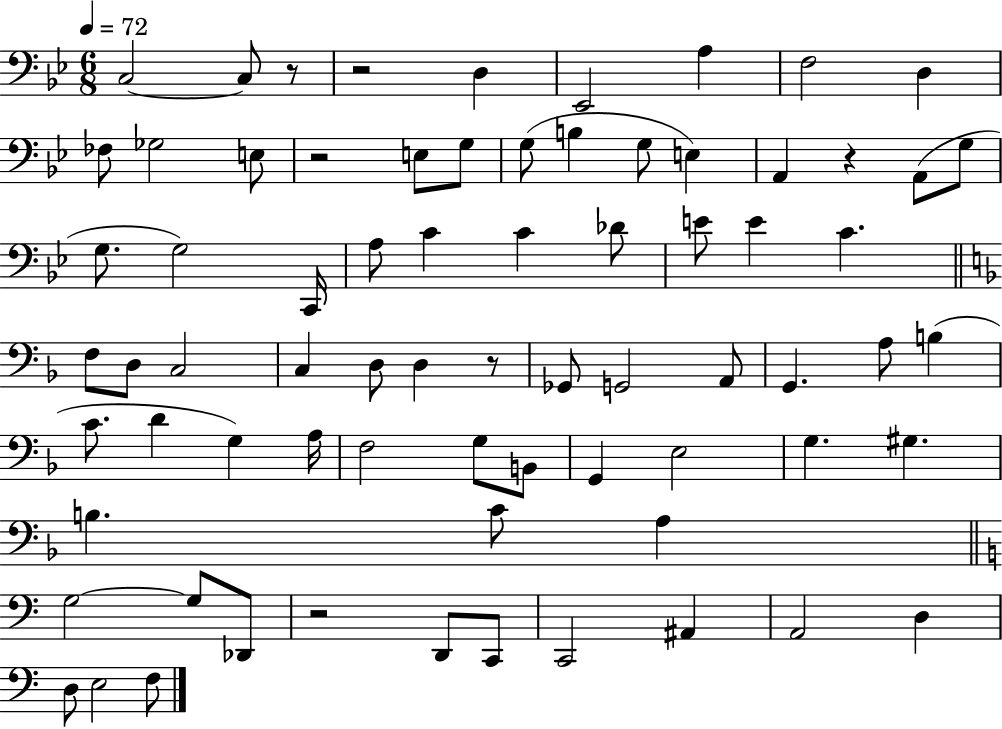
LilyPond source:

{
  \clef bass
  \numericTimeSignature
  \time 6/8
  \key bes \major
  \tempo 4 = 72
  c2~ c8 r8 | r2 d4 | ees,2 a4 | f2 d4 | \break fes8 ges2 e8 | r2 e8 g8 | g8( b4 g8 e4) | a,4 r4 a,8( g8 | \break g8. g2) c,16 | a8 c'4 c'4 des'8 | e'8 e'4 c'4. | \bar "||" \break \key f \major f8 d8 c2 | c4 d8 d4 r8 | ges,8 g,2 a,8 | g,4. a8 b4( | \break c'8. d'4 g4) a16 | f2 g8 b,8 | g,4 e2 | g4. gis4. | \break b4. c'8 a4 | \bar "||" \break \key c \major g2~ g8 des,8 | r2 d,8 c,8 | c,2 ais,4 | a,2 d4 | \break d8 e2 f8 | \bar "|."
}